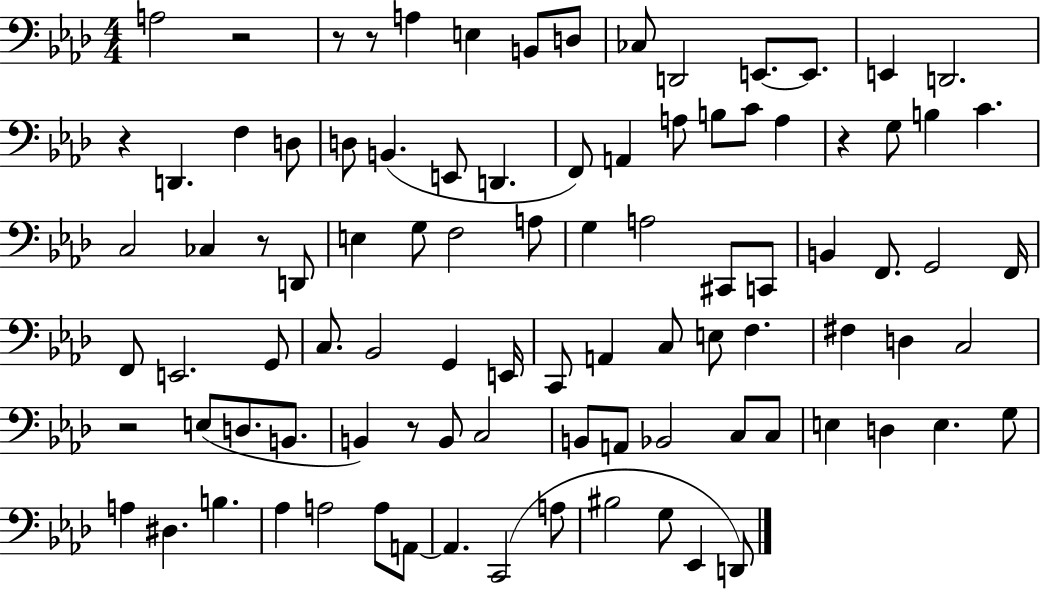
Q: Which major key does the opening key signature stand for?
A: Ab major